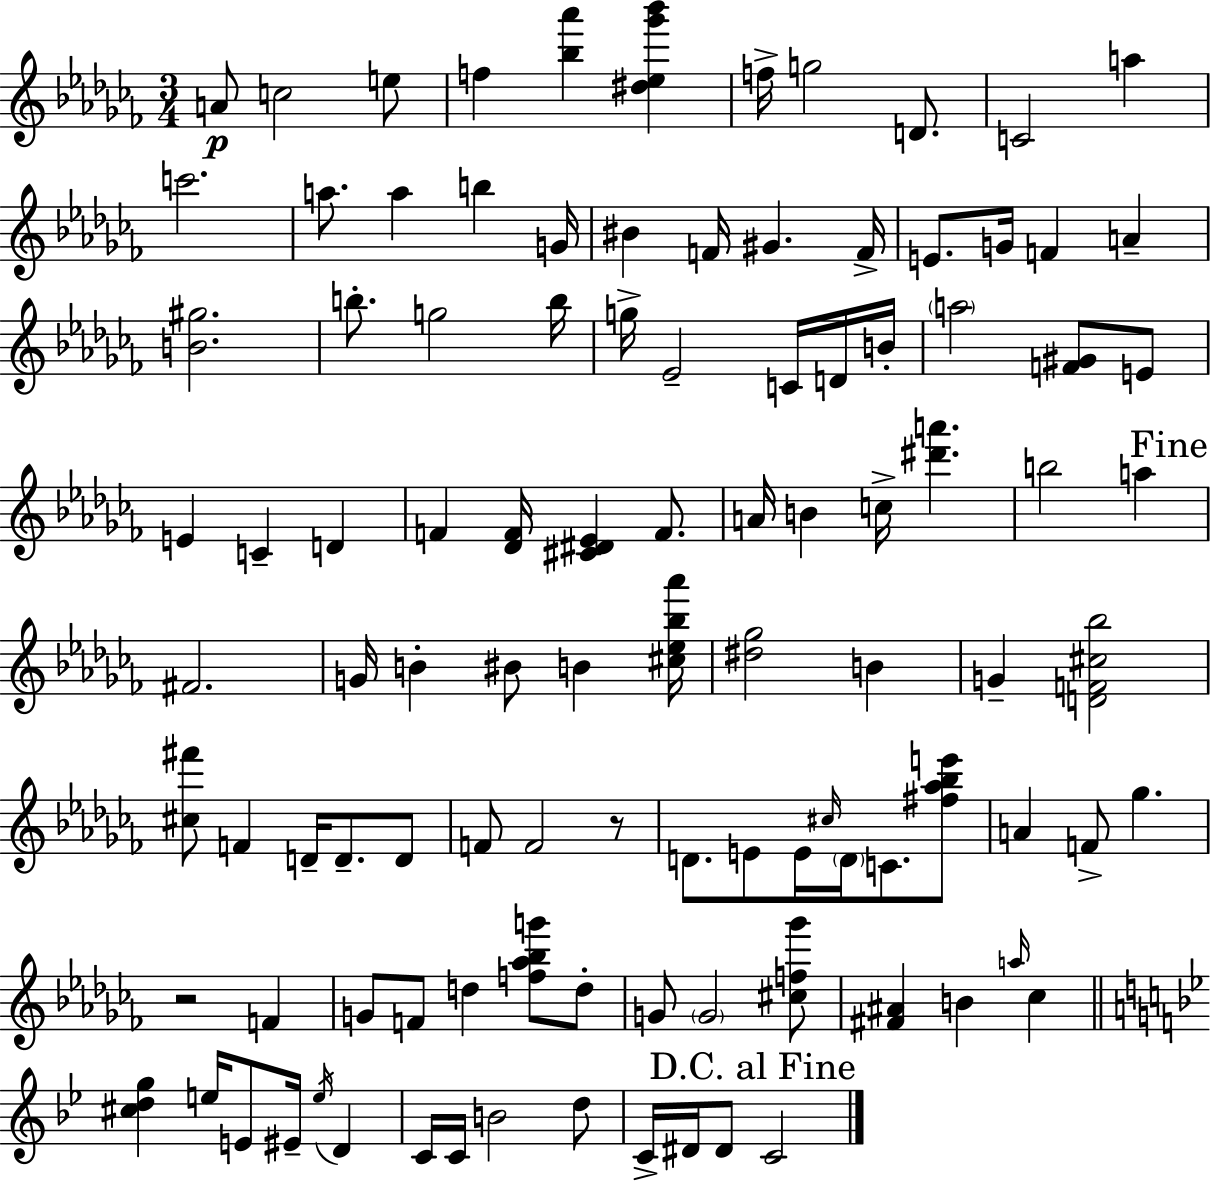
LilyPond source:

{
  \clef treble
  \numericTimeSignature
  \time 3/4
  \key aes \minor
  a'8\p c''2 e''8 | f''4 <bes'' aes'''>4 <dis'' ees'' ges''' bes'''>4 | f''16-> g''2 d'8. | c'2 a''4 | \break c'''2. | a''8. a''4 b''4 g'16 | bis'4 f'16 gis'4. f'16-> | e'8. g'16 f'4 a'4-- | \break <b' gis''>2. | b''8.-. g''2 b''16 | g''16-> ees'2-- c'16 d'16 b'16-. | \parenthesize a''2 <f' gis'>8 e'8 | \break e'4 c'4-- d'4 | f'4 <des' f'>16 <cis' dis' ees'>4 f'8. | a'16 b'4 c''16-> <dis''' a'''>4. | b''2 a''4 | \break \once \override Score.RehearsalMark.break-visibility = #begin-of-line-invisible \once \override Score.RehearsalMark.self-alignment-X = #RIGHT \mark "Fine" fis'2. | g'16 b'4-. bis'8 b'4 <cis'' ees'' bes'' aes'''>16 | <dis'' ges''>2 b'4 | g'4-- <d' f' cis'' bes''>2 | \break <cis'' fis'''>8 f'4 d'16-- d'8.-- d'8 | f'8 f'2 r8 | d'8. e'8 e'16 \grace { cis''16 } \parenthesize d'16 c'8. <fis'' aes'' bes'' e'''>8 | a'4 f'8-> ges''4. | \break r2 f'4 | g'8 f'8 d''4 <f'' aes'' bes'' g'''>8 d''8-. | g'8 \parenthesize g'2 <cis'' f'' ges'''>8 | <fis' ais'>4 b'4 \grace { a''16 } ces''4 | \break \bar "||" \break \key bes \major <cis'' d'' g''>4 e''16 e'8 eis'16-- \acciaccatura { e''16 } d'4 | c'16 c'16 b'2 d''8 | c'16-> dis'16 dis'8 c'2 | \once \override Score.RehearsalMark.break-visibility = #begin-of-line-invisible \once \override Score.RehearsalMark.self-alignment-X = #RIGHT \mark "D.C. al Fine" \bar "|."
}